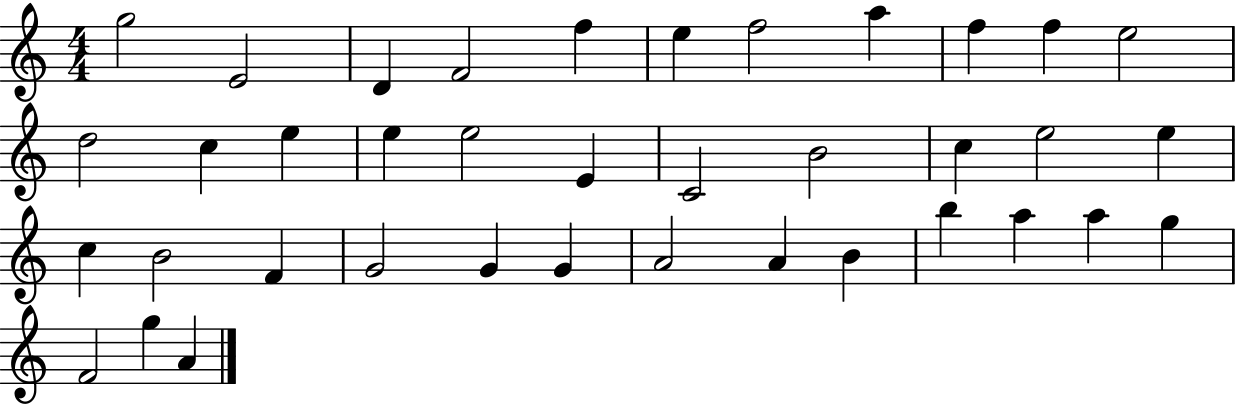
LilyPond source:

{
  \clef treble
  \numericTimeSignature
  \time 4/4
  \key c \major
  g''2 e'2 | d'4 f'2 f''4 | e''4 f''2 a''4 | f''4 f''4 e''2 | \break d''2 c''4 e''4 | e''4 e''2 e'4 | c'2 b'2 | c''4 e''2 e''4 | \break c''4 b'2 f'4 | g'2 g'4 g'4 | a'2 a'4 b'4 | b''4 a''4 a''4 g''4 | \break f'2 g''4 a'4 | \bar "|."
}